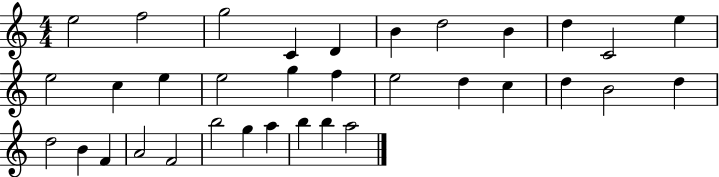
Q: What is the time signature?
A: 4/4